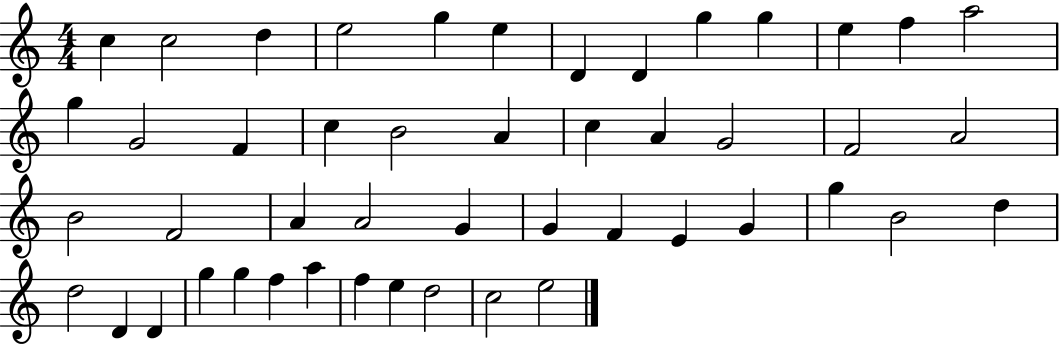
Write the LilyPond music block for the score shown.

{
  \clef treble
  \numericTimeSignature
  \time 4/4
  \key c \major
  c''4 c''2 d''4 | e''2 g''4 e''4 | d'4 d'4 g''4 g''4 | e''4 f''4 a''2 | \break g''4 g'2 f'4 | c''4 b'2 a'4 | c''4 a'4 g'2 | f'2 a'2 | \break b'2 f'2 | a'4 a'2 g'4 | g'4 f'4 e'4 g'4 | g''4 b'2 d''4 | \break d''2 d'4 d'4 | g''4 g''4 f''4 a''4 | f''4 e''4 d''2 | c''2 e''2 | \break \bar "|."
}